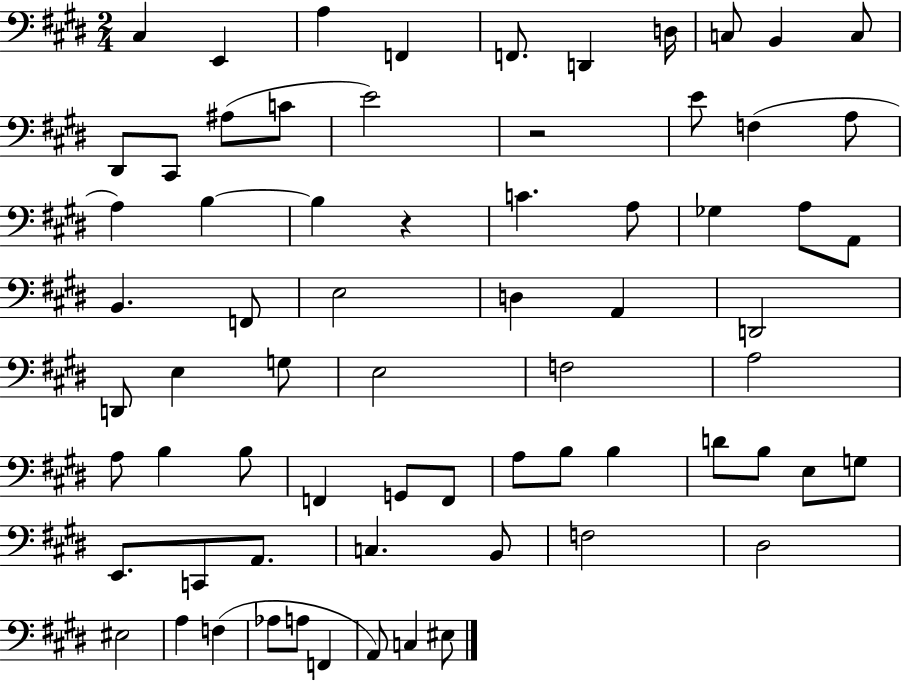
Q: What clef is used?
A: bass